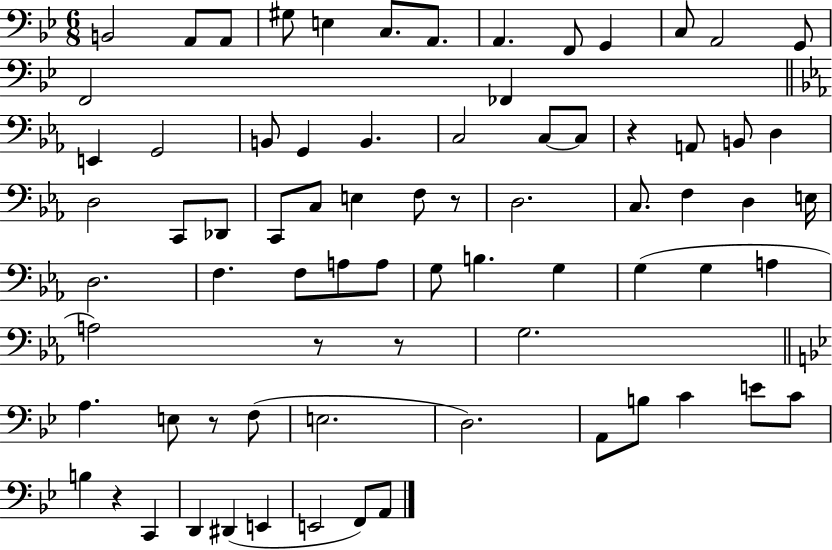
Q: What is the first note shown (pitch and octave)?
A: B2